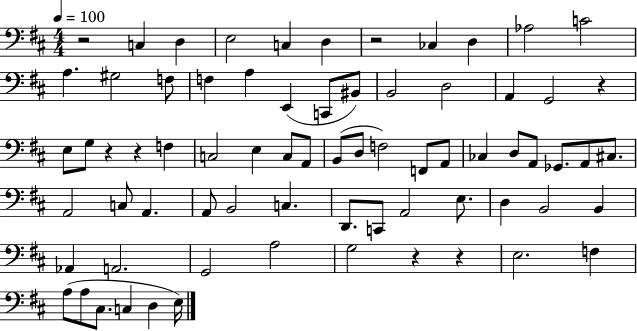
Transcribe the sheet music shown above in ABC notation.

X:1
T:
M:4/4
L:1/8
Q:1/4=100
K:D clef=bass
z4 =C,2 D,2 | E,4 =C,2 D,2 | z4 _C,2 D,2 | _A,4 =C4 |
A,3 ^G,4 =F, | =F,2 A,2 (E,,2 =C,, ^B,,) | B,,4 D,4 | A,,2 G,,4 z2 |
E, G, z2 z2 =F,2 | =C,4 E,2 =C, A,, | (B,, D, =F,4) =F,, A,, | _C,2 D, A,, _G,,3/2 A,, ^C,3/2 |
A,,4 =C, A,,3 | A,, B,,4 =C,3 | D,,3/2 =C,, A,,4 E,3/2 | D,2 B,,4 B,,2 |
_A,,2 =A,,6 | G,,4 A,4 | G,4 z2 z2 | E,6 =F,2 |
(A, A, C,3/2 =C,2 D,2 E,/2) |]